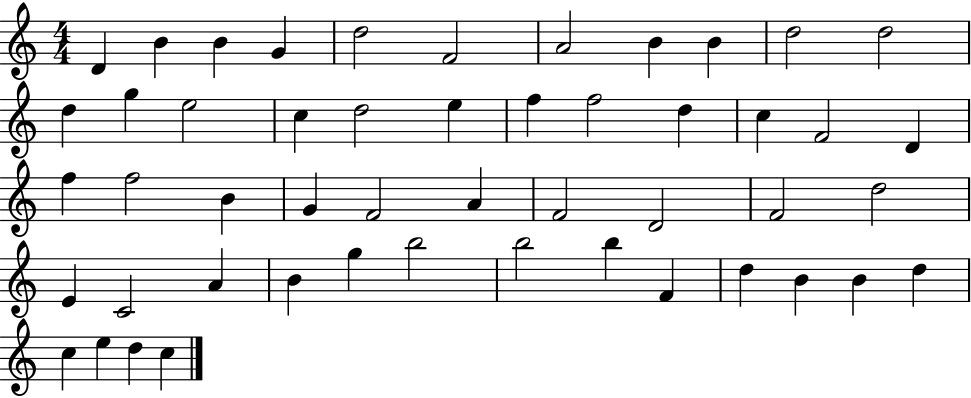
D4/q B4/q B4/q G4/q D5/h F4/h A4/h B4/q B4/q D5/h D5/h D5/q G5/q E5/h C5/q D5/h E5/q F5/q F5/h D5/q C5/q F4/h D4/q F5/q F5/h B4/q G4/q F4/h A4/q F4/h D4/h F4/h D5/h E4/q C4/h A4/q B4/q G5/q B5/h B5/h B5/q F4/q D5/q B4/q B4/q D5/q C5/q E5/q D5/q C5/q